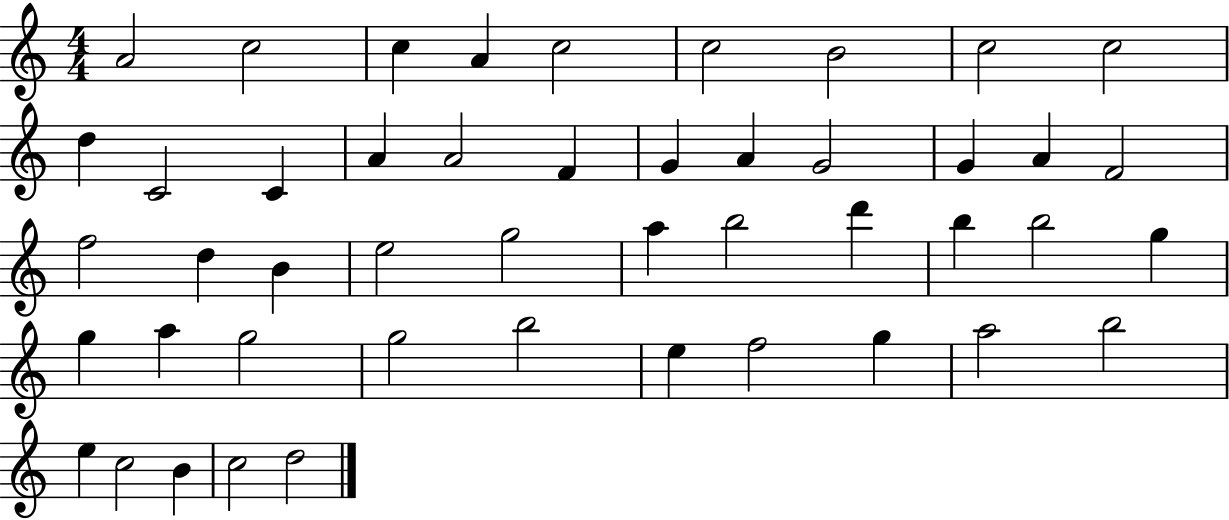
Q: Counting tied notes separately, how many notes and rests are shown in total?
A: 47